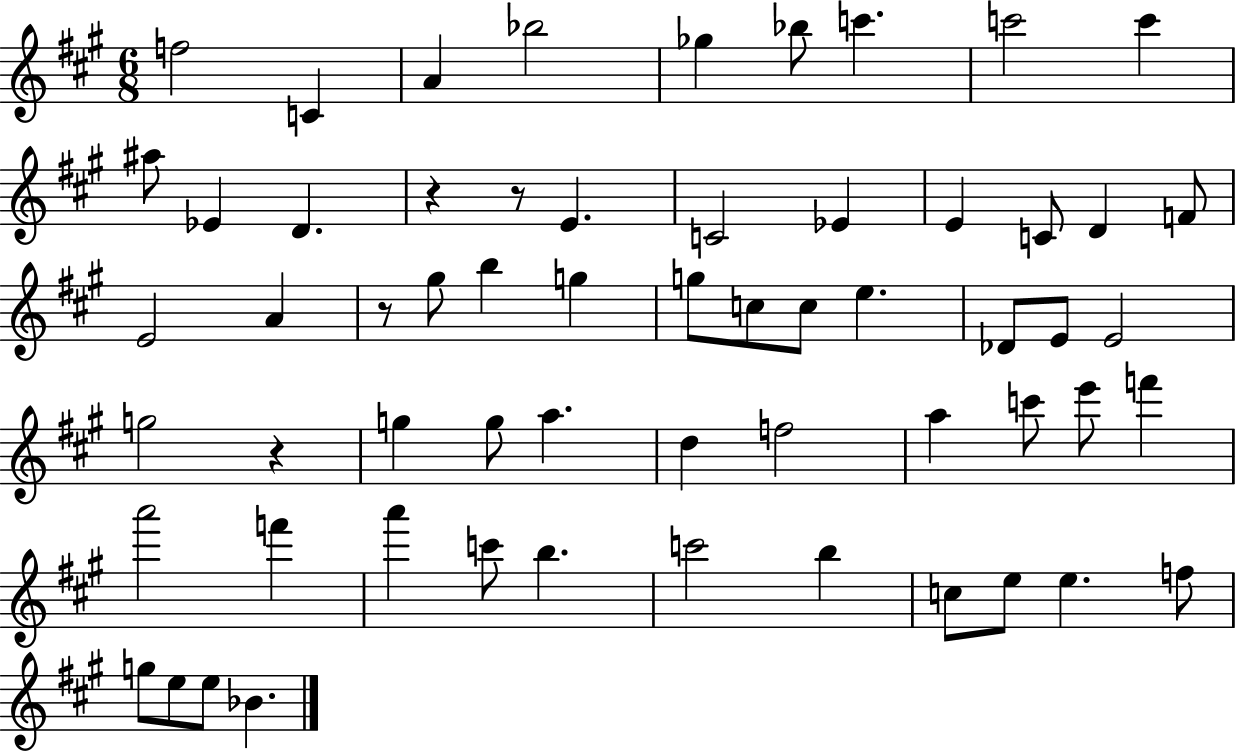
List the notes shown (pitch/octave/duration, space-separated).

F5/h C4/q A4/q Bb5/h Gb5/q Bb5/e C6/q. C6/h C6/q A#5/e Eb4/q D4/q. R/q R/e E4/q. C4/h Eb4/q E4/q C4/e D4/q F4/e E4/h A4/q R/e G#5/e B5/q G5/q G5/e C5/e C5/e E5/q. Db4/e E4/e E4/h G5/h R/q G5/q G5/e A5/q. D5/q F5/h A5/q C6/e E6/e F6/q A6/h F6/q A6/q C6/e B5/q. C6/h B5/q C5/e E5/e E5/q. F5/e G5/e E5/e E5/e Bb4/q.